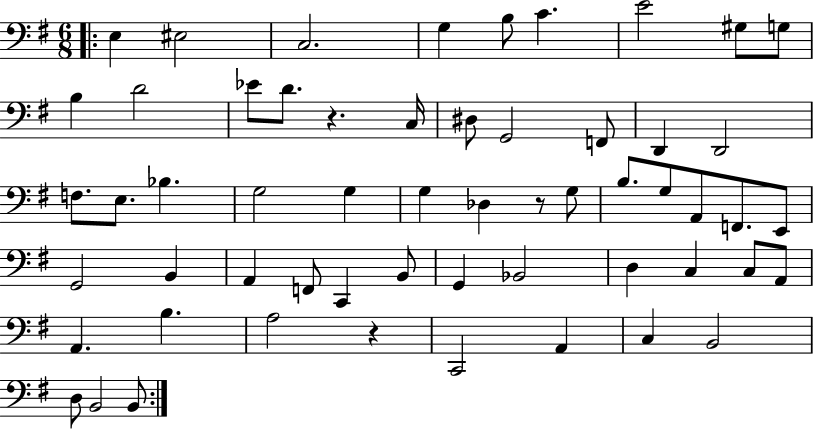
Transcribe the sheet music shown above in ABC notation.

X:1
T:
M:6/8
L:1/8
K:G clef=bass
|: E,2 ^E,4 | C,6 | G,2 B, C3 | E4 ^G, =G, |
B,2 D4 | _E D3/2 z3 C,/2 | ^D, G,,4 =F,, | D,,2 D,,4 |
=F,3/2 E,3/2 _B,3 | G,4 G,2 | G,2 _D,2 z G, | B,3/2 G, A,, =F,,3/2 E,, |
G,,4 B,,2 | A,,2 =F,, C,,2 B,, | G,,2 _B,,4 | D,2 C,2 C, A,, |
A,,3 B,3 | A,4 z2 | C,,4 A,,2 | C,2 B,,4 |
D, B,,4 B,, :|